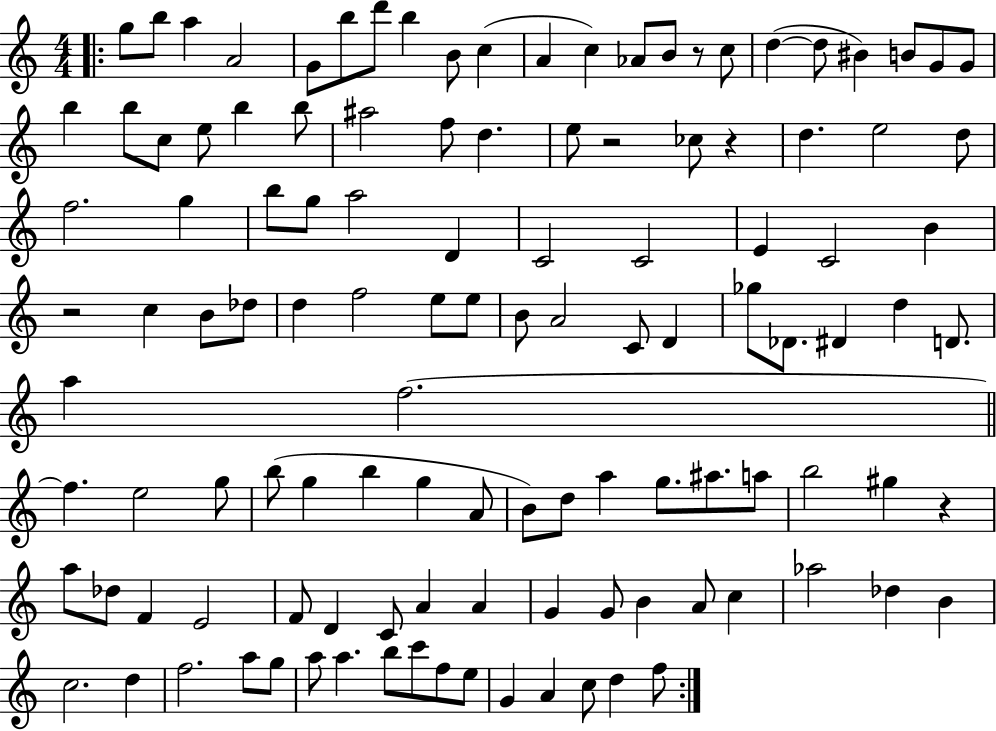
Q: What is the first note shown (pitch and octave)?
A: G5